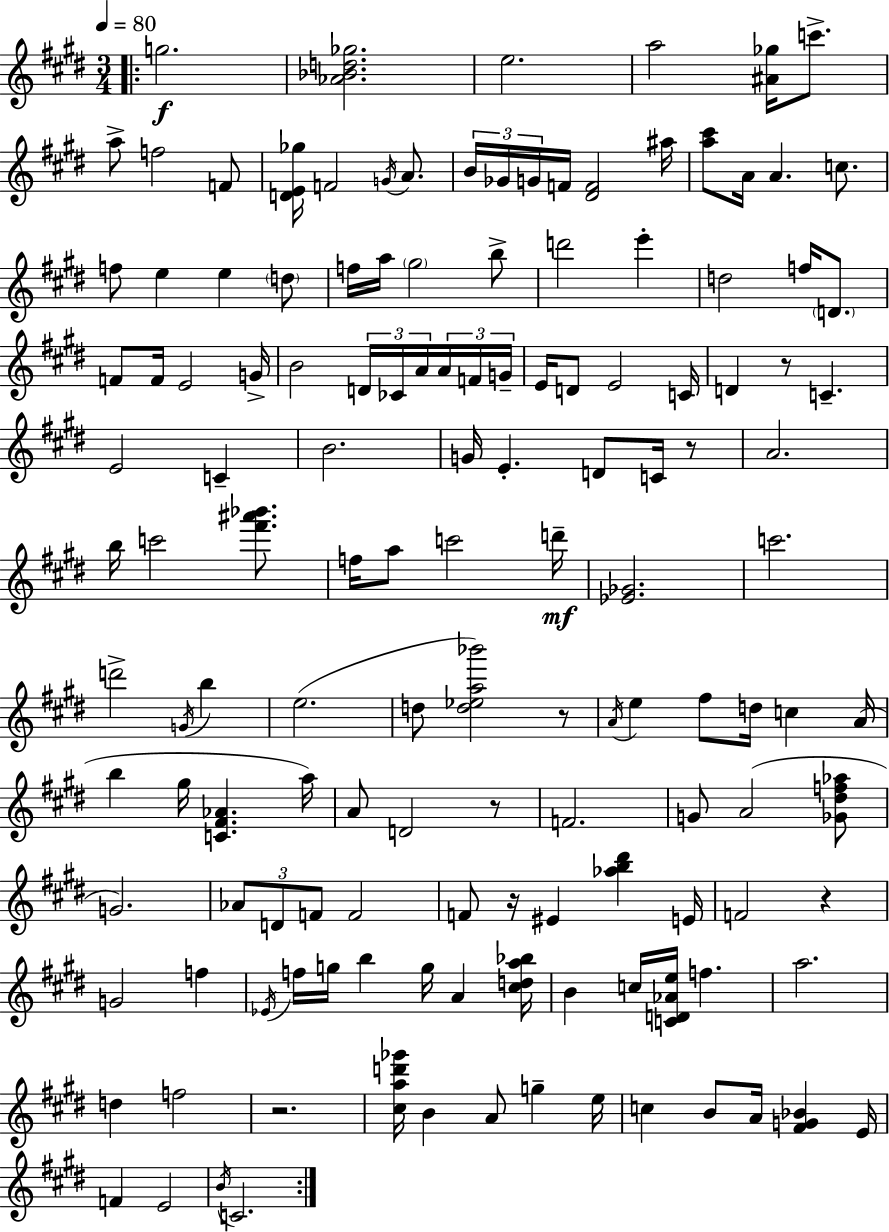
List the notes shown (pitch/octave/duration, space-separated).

G5/h. [Ab4,Bb4,D5,Gb5]/h. E5/h. A5/h [A#4,Gb5]/s C6/e. A5/e F5/h F4/e [D4,E4,Gb5]/s F4/h {G4/s} A4/e. 3(B4/s Gb4/s G4/s) F4/s [D#4,F4]/h A#5/s [A5,C#6]/e A4/s A4/q. C5/e. F5/e E5/q E5/q D5/e F5/s A5/s G#5/h B5/e D6/h E6/q D5/h F5/s D4/e. F4/e F4/s E4/h G4/s B4/h 3(D4/s Cb4/s A4/s) 3(A4/s F4/s G4/s) E4/s D4/e E4/h C4/s D4/q R/e C4/q. E4/h C4/q B4/h. G4/s E4/q. D4/e C4/s R/e A4/h. B5/s C6/h [F#6,A#6,Bb6]/e. F5/s A5/e C6/h D6/s [Eb4,Gb4]/h. C6/h. D6/h {G4/s} B5/q E5/h. D5/e [D5,Eb5,A5,Bb6]/h R/e {A4/s} E5/q F#5/e D5/s C5/q A4/s B5/q G#5/s [C4,F#4,Ab4]/q. A5/s A4/e D4/h R/e F4/h. G4/e A4/h [Gb4,D#5,F5,Ab5]/e G4/h. 3(Ab4/e D4/e F4/e) F4/h F4/e R/s E#4/q [Ab5,B5,D#6]/q E4/s F4/h R/q G4/h F5/q {Eb4/s} F5/s G5/s B5/q G5/s A4/q [C#5,D5,A5,Bb5]/s B4/q C5/s [C4,D4,Ab4,E5]/s F5/q. A5/h. D5/q F5/h R/h. [C#5,A5,D6,Gb6]/s B4/q A4/e G5/q E5/s C5/q B4/e A4/s [F#4,G4,Bb4]/q E4/s F4/q E4/h {B4/s} C4/h.